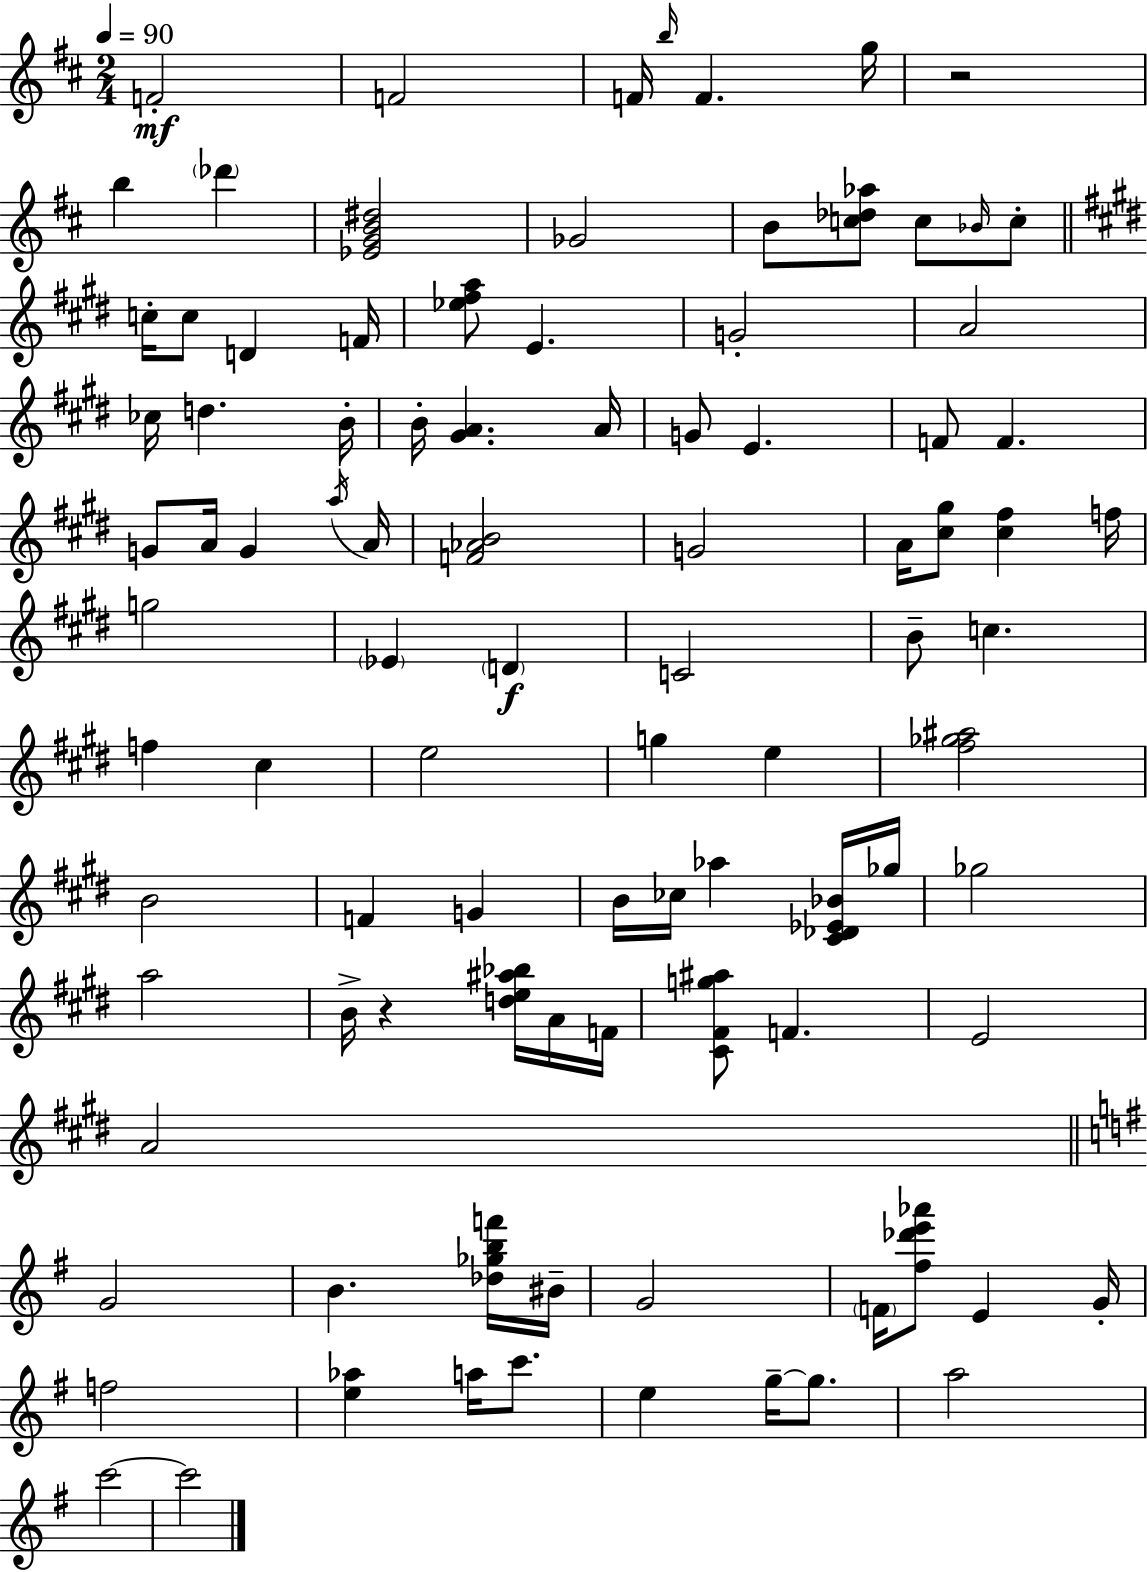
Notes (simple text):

F4/h F4/h F4/s {B5/s} F4/q. G5/s R/h B5/q Db6/q [Eb4,G4,B4,D#5]/h Gb4/h B4/e [C5,Db5,Ab5]/e C5/e {Bb4/s} C5/e C5/s C5/e D4/q F4/s [Eb5,F#5,A5]/e E4/q. G4/h A4/h Cb5/s D5/q. B4/s B4/s [G#4,A4]/q. A4/s G4/e E4/q. F4/e F4/q. G4/e A4/s G4/q {A5/s} A4/s [F4,Ab4,B4]/h G4/h A4/s [C#5,G#5]/e [C#5,F#5]/q F5/s G5/h Eb4/q D4/q C4/h B4/e C5/q. F5/q C#5/q E5/h G5/q E5/q [F#5,Gb5,A#5]/h B4/h F4/q G4/q B4/s Cb5/s Ab5/q [C#4,Db4,Eb4,Bb4]/s Gb5/s Gb5/h A5/h B4/s R/q [D5,E5,A#5,Bb5]/s A4/s F4/s [C#4,F#4,G5,A#5]/e F4/q. E4/h A4/h G4/h B4/q. [Db5,Gb5,B5,F6]/s B#4/s G4/h F4/s [F#5,Db6,E6,Ab6]/e E4/q G4/s F5/h [E5,Ab5]/q A5/s C6/e. E5/q G5/s G5/e. A5/h C6/h C6/h